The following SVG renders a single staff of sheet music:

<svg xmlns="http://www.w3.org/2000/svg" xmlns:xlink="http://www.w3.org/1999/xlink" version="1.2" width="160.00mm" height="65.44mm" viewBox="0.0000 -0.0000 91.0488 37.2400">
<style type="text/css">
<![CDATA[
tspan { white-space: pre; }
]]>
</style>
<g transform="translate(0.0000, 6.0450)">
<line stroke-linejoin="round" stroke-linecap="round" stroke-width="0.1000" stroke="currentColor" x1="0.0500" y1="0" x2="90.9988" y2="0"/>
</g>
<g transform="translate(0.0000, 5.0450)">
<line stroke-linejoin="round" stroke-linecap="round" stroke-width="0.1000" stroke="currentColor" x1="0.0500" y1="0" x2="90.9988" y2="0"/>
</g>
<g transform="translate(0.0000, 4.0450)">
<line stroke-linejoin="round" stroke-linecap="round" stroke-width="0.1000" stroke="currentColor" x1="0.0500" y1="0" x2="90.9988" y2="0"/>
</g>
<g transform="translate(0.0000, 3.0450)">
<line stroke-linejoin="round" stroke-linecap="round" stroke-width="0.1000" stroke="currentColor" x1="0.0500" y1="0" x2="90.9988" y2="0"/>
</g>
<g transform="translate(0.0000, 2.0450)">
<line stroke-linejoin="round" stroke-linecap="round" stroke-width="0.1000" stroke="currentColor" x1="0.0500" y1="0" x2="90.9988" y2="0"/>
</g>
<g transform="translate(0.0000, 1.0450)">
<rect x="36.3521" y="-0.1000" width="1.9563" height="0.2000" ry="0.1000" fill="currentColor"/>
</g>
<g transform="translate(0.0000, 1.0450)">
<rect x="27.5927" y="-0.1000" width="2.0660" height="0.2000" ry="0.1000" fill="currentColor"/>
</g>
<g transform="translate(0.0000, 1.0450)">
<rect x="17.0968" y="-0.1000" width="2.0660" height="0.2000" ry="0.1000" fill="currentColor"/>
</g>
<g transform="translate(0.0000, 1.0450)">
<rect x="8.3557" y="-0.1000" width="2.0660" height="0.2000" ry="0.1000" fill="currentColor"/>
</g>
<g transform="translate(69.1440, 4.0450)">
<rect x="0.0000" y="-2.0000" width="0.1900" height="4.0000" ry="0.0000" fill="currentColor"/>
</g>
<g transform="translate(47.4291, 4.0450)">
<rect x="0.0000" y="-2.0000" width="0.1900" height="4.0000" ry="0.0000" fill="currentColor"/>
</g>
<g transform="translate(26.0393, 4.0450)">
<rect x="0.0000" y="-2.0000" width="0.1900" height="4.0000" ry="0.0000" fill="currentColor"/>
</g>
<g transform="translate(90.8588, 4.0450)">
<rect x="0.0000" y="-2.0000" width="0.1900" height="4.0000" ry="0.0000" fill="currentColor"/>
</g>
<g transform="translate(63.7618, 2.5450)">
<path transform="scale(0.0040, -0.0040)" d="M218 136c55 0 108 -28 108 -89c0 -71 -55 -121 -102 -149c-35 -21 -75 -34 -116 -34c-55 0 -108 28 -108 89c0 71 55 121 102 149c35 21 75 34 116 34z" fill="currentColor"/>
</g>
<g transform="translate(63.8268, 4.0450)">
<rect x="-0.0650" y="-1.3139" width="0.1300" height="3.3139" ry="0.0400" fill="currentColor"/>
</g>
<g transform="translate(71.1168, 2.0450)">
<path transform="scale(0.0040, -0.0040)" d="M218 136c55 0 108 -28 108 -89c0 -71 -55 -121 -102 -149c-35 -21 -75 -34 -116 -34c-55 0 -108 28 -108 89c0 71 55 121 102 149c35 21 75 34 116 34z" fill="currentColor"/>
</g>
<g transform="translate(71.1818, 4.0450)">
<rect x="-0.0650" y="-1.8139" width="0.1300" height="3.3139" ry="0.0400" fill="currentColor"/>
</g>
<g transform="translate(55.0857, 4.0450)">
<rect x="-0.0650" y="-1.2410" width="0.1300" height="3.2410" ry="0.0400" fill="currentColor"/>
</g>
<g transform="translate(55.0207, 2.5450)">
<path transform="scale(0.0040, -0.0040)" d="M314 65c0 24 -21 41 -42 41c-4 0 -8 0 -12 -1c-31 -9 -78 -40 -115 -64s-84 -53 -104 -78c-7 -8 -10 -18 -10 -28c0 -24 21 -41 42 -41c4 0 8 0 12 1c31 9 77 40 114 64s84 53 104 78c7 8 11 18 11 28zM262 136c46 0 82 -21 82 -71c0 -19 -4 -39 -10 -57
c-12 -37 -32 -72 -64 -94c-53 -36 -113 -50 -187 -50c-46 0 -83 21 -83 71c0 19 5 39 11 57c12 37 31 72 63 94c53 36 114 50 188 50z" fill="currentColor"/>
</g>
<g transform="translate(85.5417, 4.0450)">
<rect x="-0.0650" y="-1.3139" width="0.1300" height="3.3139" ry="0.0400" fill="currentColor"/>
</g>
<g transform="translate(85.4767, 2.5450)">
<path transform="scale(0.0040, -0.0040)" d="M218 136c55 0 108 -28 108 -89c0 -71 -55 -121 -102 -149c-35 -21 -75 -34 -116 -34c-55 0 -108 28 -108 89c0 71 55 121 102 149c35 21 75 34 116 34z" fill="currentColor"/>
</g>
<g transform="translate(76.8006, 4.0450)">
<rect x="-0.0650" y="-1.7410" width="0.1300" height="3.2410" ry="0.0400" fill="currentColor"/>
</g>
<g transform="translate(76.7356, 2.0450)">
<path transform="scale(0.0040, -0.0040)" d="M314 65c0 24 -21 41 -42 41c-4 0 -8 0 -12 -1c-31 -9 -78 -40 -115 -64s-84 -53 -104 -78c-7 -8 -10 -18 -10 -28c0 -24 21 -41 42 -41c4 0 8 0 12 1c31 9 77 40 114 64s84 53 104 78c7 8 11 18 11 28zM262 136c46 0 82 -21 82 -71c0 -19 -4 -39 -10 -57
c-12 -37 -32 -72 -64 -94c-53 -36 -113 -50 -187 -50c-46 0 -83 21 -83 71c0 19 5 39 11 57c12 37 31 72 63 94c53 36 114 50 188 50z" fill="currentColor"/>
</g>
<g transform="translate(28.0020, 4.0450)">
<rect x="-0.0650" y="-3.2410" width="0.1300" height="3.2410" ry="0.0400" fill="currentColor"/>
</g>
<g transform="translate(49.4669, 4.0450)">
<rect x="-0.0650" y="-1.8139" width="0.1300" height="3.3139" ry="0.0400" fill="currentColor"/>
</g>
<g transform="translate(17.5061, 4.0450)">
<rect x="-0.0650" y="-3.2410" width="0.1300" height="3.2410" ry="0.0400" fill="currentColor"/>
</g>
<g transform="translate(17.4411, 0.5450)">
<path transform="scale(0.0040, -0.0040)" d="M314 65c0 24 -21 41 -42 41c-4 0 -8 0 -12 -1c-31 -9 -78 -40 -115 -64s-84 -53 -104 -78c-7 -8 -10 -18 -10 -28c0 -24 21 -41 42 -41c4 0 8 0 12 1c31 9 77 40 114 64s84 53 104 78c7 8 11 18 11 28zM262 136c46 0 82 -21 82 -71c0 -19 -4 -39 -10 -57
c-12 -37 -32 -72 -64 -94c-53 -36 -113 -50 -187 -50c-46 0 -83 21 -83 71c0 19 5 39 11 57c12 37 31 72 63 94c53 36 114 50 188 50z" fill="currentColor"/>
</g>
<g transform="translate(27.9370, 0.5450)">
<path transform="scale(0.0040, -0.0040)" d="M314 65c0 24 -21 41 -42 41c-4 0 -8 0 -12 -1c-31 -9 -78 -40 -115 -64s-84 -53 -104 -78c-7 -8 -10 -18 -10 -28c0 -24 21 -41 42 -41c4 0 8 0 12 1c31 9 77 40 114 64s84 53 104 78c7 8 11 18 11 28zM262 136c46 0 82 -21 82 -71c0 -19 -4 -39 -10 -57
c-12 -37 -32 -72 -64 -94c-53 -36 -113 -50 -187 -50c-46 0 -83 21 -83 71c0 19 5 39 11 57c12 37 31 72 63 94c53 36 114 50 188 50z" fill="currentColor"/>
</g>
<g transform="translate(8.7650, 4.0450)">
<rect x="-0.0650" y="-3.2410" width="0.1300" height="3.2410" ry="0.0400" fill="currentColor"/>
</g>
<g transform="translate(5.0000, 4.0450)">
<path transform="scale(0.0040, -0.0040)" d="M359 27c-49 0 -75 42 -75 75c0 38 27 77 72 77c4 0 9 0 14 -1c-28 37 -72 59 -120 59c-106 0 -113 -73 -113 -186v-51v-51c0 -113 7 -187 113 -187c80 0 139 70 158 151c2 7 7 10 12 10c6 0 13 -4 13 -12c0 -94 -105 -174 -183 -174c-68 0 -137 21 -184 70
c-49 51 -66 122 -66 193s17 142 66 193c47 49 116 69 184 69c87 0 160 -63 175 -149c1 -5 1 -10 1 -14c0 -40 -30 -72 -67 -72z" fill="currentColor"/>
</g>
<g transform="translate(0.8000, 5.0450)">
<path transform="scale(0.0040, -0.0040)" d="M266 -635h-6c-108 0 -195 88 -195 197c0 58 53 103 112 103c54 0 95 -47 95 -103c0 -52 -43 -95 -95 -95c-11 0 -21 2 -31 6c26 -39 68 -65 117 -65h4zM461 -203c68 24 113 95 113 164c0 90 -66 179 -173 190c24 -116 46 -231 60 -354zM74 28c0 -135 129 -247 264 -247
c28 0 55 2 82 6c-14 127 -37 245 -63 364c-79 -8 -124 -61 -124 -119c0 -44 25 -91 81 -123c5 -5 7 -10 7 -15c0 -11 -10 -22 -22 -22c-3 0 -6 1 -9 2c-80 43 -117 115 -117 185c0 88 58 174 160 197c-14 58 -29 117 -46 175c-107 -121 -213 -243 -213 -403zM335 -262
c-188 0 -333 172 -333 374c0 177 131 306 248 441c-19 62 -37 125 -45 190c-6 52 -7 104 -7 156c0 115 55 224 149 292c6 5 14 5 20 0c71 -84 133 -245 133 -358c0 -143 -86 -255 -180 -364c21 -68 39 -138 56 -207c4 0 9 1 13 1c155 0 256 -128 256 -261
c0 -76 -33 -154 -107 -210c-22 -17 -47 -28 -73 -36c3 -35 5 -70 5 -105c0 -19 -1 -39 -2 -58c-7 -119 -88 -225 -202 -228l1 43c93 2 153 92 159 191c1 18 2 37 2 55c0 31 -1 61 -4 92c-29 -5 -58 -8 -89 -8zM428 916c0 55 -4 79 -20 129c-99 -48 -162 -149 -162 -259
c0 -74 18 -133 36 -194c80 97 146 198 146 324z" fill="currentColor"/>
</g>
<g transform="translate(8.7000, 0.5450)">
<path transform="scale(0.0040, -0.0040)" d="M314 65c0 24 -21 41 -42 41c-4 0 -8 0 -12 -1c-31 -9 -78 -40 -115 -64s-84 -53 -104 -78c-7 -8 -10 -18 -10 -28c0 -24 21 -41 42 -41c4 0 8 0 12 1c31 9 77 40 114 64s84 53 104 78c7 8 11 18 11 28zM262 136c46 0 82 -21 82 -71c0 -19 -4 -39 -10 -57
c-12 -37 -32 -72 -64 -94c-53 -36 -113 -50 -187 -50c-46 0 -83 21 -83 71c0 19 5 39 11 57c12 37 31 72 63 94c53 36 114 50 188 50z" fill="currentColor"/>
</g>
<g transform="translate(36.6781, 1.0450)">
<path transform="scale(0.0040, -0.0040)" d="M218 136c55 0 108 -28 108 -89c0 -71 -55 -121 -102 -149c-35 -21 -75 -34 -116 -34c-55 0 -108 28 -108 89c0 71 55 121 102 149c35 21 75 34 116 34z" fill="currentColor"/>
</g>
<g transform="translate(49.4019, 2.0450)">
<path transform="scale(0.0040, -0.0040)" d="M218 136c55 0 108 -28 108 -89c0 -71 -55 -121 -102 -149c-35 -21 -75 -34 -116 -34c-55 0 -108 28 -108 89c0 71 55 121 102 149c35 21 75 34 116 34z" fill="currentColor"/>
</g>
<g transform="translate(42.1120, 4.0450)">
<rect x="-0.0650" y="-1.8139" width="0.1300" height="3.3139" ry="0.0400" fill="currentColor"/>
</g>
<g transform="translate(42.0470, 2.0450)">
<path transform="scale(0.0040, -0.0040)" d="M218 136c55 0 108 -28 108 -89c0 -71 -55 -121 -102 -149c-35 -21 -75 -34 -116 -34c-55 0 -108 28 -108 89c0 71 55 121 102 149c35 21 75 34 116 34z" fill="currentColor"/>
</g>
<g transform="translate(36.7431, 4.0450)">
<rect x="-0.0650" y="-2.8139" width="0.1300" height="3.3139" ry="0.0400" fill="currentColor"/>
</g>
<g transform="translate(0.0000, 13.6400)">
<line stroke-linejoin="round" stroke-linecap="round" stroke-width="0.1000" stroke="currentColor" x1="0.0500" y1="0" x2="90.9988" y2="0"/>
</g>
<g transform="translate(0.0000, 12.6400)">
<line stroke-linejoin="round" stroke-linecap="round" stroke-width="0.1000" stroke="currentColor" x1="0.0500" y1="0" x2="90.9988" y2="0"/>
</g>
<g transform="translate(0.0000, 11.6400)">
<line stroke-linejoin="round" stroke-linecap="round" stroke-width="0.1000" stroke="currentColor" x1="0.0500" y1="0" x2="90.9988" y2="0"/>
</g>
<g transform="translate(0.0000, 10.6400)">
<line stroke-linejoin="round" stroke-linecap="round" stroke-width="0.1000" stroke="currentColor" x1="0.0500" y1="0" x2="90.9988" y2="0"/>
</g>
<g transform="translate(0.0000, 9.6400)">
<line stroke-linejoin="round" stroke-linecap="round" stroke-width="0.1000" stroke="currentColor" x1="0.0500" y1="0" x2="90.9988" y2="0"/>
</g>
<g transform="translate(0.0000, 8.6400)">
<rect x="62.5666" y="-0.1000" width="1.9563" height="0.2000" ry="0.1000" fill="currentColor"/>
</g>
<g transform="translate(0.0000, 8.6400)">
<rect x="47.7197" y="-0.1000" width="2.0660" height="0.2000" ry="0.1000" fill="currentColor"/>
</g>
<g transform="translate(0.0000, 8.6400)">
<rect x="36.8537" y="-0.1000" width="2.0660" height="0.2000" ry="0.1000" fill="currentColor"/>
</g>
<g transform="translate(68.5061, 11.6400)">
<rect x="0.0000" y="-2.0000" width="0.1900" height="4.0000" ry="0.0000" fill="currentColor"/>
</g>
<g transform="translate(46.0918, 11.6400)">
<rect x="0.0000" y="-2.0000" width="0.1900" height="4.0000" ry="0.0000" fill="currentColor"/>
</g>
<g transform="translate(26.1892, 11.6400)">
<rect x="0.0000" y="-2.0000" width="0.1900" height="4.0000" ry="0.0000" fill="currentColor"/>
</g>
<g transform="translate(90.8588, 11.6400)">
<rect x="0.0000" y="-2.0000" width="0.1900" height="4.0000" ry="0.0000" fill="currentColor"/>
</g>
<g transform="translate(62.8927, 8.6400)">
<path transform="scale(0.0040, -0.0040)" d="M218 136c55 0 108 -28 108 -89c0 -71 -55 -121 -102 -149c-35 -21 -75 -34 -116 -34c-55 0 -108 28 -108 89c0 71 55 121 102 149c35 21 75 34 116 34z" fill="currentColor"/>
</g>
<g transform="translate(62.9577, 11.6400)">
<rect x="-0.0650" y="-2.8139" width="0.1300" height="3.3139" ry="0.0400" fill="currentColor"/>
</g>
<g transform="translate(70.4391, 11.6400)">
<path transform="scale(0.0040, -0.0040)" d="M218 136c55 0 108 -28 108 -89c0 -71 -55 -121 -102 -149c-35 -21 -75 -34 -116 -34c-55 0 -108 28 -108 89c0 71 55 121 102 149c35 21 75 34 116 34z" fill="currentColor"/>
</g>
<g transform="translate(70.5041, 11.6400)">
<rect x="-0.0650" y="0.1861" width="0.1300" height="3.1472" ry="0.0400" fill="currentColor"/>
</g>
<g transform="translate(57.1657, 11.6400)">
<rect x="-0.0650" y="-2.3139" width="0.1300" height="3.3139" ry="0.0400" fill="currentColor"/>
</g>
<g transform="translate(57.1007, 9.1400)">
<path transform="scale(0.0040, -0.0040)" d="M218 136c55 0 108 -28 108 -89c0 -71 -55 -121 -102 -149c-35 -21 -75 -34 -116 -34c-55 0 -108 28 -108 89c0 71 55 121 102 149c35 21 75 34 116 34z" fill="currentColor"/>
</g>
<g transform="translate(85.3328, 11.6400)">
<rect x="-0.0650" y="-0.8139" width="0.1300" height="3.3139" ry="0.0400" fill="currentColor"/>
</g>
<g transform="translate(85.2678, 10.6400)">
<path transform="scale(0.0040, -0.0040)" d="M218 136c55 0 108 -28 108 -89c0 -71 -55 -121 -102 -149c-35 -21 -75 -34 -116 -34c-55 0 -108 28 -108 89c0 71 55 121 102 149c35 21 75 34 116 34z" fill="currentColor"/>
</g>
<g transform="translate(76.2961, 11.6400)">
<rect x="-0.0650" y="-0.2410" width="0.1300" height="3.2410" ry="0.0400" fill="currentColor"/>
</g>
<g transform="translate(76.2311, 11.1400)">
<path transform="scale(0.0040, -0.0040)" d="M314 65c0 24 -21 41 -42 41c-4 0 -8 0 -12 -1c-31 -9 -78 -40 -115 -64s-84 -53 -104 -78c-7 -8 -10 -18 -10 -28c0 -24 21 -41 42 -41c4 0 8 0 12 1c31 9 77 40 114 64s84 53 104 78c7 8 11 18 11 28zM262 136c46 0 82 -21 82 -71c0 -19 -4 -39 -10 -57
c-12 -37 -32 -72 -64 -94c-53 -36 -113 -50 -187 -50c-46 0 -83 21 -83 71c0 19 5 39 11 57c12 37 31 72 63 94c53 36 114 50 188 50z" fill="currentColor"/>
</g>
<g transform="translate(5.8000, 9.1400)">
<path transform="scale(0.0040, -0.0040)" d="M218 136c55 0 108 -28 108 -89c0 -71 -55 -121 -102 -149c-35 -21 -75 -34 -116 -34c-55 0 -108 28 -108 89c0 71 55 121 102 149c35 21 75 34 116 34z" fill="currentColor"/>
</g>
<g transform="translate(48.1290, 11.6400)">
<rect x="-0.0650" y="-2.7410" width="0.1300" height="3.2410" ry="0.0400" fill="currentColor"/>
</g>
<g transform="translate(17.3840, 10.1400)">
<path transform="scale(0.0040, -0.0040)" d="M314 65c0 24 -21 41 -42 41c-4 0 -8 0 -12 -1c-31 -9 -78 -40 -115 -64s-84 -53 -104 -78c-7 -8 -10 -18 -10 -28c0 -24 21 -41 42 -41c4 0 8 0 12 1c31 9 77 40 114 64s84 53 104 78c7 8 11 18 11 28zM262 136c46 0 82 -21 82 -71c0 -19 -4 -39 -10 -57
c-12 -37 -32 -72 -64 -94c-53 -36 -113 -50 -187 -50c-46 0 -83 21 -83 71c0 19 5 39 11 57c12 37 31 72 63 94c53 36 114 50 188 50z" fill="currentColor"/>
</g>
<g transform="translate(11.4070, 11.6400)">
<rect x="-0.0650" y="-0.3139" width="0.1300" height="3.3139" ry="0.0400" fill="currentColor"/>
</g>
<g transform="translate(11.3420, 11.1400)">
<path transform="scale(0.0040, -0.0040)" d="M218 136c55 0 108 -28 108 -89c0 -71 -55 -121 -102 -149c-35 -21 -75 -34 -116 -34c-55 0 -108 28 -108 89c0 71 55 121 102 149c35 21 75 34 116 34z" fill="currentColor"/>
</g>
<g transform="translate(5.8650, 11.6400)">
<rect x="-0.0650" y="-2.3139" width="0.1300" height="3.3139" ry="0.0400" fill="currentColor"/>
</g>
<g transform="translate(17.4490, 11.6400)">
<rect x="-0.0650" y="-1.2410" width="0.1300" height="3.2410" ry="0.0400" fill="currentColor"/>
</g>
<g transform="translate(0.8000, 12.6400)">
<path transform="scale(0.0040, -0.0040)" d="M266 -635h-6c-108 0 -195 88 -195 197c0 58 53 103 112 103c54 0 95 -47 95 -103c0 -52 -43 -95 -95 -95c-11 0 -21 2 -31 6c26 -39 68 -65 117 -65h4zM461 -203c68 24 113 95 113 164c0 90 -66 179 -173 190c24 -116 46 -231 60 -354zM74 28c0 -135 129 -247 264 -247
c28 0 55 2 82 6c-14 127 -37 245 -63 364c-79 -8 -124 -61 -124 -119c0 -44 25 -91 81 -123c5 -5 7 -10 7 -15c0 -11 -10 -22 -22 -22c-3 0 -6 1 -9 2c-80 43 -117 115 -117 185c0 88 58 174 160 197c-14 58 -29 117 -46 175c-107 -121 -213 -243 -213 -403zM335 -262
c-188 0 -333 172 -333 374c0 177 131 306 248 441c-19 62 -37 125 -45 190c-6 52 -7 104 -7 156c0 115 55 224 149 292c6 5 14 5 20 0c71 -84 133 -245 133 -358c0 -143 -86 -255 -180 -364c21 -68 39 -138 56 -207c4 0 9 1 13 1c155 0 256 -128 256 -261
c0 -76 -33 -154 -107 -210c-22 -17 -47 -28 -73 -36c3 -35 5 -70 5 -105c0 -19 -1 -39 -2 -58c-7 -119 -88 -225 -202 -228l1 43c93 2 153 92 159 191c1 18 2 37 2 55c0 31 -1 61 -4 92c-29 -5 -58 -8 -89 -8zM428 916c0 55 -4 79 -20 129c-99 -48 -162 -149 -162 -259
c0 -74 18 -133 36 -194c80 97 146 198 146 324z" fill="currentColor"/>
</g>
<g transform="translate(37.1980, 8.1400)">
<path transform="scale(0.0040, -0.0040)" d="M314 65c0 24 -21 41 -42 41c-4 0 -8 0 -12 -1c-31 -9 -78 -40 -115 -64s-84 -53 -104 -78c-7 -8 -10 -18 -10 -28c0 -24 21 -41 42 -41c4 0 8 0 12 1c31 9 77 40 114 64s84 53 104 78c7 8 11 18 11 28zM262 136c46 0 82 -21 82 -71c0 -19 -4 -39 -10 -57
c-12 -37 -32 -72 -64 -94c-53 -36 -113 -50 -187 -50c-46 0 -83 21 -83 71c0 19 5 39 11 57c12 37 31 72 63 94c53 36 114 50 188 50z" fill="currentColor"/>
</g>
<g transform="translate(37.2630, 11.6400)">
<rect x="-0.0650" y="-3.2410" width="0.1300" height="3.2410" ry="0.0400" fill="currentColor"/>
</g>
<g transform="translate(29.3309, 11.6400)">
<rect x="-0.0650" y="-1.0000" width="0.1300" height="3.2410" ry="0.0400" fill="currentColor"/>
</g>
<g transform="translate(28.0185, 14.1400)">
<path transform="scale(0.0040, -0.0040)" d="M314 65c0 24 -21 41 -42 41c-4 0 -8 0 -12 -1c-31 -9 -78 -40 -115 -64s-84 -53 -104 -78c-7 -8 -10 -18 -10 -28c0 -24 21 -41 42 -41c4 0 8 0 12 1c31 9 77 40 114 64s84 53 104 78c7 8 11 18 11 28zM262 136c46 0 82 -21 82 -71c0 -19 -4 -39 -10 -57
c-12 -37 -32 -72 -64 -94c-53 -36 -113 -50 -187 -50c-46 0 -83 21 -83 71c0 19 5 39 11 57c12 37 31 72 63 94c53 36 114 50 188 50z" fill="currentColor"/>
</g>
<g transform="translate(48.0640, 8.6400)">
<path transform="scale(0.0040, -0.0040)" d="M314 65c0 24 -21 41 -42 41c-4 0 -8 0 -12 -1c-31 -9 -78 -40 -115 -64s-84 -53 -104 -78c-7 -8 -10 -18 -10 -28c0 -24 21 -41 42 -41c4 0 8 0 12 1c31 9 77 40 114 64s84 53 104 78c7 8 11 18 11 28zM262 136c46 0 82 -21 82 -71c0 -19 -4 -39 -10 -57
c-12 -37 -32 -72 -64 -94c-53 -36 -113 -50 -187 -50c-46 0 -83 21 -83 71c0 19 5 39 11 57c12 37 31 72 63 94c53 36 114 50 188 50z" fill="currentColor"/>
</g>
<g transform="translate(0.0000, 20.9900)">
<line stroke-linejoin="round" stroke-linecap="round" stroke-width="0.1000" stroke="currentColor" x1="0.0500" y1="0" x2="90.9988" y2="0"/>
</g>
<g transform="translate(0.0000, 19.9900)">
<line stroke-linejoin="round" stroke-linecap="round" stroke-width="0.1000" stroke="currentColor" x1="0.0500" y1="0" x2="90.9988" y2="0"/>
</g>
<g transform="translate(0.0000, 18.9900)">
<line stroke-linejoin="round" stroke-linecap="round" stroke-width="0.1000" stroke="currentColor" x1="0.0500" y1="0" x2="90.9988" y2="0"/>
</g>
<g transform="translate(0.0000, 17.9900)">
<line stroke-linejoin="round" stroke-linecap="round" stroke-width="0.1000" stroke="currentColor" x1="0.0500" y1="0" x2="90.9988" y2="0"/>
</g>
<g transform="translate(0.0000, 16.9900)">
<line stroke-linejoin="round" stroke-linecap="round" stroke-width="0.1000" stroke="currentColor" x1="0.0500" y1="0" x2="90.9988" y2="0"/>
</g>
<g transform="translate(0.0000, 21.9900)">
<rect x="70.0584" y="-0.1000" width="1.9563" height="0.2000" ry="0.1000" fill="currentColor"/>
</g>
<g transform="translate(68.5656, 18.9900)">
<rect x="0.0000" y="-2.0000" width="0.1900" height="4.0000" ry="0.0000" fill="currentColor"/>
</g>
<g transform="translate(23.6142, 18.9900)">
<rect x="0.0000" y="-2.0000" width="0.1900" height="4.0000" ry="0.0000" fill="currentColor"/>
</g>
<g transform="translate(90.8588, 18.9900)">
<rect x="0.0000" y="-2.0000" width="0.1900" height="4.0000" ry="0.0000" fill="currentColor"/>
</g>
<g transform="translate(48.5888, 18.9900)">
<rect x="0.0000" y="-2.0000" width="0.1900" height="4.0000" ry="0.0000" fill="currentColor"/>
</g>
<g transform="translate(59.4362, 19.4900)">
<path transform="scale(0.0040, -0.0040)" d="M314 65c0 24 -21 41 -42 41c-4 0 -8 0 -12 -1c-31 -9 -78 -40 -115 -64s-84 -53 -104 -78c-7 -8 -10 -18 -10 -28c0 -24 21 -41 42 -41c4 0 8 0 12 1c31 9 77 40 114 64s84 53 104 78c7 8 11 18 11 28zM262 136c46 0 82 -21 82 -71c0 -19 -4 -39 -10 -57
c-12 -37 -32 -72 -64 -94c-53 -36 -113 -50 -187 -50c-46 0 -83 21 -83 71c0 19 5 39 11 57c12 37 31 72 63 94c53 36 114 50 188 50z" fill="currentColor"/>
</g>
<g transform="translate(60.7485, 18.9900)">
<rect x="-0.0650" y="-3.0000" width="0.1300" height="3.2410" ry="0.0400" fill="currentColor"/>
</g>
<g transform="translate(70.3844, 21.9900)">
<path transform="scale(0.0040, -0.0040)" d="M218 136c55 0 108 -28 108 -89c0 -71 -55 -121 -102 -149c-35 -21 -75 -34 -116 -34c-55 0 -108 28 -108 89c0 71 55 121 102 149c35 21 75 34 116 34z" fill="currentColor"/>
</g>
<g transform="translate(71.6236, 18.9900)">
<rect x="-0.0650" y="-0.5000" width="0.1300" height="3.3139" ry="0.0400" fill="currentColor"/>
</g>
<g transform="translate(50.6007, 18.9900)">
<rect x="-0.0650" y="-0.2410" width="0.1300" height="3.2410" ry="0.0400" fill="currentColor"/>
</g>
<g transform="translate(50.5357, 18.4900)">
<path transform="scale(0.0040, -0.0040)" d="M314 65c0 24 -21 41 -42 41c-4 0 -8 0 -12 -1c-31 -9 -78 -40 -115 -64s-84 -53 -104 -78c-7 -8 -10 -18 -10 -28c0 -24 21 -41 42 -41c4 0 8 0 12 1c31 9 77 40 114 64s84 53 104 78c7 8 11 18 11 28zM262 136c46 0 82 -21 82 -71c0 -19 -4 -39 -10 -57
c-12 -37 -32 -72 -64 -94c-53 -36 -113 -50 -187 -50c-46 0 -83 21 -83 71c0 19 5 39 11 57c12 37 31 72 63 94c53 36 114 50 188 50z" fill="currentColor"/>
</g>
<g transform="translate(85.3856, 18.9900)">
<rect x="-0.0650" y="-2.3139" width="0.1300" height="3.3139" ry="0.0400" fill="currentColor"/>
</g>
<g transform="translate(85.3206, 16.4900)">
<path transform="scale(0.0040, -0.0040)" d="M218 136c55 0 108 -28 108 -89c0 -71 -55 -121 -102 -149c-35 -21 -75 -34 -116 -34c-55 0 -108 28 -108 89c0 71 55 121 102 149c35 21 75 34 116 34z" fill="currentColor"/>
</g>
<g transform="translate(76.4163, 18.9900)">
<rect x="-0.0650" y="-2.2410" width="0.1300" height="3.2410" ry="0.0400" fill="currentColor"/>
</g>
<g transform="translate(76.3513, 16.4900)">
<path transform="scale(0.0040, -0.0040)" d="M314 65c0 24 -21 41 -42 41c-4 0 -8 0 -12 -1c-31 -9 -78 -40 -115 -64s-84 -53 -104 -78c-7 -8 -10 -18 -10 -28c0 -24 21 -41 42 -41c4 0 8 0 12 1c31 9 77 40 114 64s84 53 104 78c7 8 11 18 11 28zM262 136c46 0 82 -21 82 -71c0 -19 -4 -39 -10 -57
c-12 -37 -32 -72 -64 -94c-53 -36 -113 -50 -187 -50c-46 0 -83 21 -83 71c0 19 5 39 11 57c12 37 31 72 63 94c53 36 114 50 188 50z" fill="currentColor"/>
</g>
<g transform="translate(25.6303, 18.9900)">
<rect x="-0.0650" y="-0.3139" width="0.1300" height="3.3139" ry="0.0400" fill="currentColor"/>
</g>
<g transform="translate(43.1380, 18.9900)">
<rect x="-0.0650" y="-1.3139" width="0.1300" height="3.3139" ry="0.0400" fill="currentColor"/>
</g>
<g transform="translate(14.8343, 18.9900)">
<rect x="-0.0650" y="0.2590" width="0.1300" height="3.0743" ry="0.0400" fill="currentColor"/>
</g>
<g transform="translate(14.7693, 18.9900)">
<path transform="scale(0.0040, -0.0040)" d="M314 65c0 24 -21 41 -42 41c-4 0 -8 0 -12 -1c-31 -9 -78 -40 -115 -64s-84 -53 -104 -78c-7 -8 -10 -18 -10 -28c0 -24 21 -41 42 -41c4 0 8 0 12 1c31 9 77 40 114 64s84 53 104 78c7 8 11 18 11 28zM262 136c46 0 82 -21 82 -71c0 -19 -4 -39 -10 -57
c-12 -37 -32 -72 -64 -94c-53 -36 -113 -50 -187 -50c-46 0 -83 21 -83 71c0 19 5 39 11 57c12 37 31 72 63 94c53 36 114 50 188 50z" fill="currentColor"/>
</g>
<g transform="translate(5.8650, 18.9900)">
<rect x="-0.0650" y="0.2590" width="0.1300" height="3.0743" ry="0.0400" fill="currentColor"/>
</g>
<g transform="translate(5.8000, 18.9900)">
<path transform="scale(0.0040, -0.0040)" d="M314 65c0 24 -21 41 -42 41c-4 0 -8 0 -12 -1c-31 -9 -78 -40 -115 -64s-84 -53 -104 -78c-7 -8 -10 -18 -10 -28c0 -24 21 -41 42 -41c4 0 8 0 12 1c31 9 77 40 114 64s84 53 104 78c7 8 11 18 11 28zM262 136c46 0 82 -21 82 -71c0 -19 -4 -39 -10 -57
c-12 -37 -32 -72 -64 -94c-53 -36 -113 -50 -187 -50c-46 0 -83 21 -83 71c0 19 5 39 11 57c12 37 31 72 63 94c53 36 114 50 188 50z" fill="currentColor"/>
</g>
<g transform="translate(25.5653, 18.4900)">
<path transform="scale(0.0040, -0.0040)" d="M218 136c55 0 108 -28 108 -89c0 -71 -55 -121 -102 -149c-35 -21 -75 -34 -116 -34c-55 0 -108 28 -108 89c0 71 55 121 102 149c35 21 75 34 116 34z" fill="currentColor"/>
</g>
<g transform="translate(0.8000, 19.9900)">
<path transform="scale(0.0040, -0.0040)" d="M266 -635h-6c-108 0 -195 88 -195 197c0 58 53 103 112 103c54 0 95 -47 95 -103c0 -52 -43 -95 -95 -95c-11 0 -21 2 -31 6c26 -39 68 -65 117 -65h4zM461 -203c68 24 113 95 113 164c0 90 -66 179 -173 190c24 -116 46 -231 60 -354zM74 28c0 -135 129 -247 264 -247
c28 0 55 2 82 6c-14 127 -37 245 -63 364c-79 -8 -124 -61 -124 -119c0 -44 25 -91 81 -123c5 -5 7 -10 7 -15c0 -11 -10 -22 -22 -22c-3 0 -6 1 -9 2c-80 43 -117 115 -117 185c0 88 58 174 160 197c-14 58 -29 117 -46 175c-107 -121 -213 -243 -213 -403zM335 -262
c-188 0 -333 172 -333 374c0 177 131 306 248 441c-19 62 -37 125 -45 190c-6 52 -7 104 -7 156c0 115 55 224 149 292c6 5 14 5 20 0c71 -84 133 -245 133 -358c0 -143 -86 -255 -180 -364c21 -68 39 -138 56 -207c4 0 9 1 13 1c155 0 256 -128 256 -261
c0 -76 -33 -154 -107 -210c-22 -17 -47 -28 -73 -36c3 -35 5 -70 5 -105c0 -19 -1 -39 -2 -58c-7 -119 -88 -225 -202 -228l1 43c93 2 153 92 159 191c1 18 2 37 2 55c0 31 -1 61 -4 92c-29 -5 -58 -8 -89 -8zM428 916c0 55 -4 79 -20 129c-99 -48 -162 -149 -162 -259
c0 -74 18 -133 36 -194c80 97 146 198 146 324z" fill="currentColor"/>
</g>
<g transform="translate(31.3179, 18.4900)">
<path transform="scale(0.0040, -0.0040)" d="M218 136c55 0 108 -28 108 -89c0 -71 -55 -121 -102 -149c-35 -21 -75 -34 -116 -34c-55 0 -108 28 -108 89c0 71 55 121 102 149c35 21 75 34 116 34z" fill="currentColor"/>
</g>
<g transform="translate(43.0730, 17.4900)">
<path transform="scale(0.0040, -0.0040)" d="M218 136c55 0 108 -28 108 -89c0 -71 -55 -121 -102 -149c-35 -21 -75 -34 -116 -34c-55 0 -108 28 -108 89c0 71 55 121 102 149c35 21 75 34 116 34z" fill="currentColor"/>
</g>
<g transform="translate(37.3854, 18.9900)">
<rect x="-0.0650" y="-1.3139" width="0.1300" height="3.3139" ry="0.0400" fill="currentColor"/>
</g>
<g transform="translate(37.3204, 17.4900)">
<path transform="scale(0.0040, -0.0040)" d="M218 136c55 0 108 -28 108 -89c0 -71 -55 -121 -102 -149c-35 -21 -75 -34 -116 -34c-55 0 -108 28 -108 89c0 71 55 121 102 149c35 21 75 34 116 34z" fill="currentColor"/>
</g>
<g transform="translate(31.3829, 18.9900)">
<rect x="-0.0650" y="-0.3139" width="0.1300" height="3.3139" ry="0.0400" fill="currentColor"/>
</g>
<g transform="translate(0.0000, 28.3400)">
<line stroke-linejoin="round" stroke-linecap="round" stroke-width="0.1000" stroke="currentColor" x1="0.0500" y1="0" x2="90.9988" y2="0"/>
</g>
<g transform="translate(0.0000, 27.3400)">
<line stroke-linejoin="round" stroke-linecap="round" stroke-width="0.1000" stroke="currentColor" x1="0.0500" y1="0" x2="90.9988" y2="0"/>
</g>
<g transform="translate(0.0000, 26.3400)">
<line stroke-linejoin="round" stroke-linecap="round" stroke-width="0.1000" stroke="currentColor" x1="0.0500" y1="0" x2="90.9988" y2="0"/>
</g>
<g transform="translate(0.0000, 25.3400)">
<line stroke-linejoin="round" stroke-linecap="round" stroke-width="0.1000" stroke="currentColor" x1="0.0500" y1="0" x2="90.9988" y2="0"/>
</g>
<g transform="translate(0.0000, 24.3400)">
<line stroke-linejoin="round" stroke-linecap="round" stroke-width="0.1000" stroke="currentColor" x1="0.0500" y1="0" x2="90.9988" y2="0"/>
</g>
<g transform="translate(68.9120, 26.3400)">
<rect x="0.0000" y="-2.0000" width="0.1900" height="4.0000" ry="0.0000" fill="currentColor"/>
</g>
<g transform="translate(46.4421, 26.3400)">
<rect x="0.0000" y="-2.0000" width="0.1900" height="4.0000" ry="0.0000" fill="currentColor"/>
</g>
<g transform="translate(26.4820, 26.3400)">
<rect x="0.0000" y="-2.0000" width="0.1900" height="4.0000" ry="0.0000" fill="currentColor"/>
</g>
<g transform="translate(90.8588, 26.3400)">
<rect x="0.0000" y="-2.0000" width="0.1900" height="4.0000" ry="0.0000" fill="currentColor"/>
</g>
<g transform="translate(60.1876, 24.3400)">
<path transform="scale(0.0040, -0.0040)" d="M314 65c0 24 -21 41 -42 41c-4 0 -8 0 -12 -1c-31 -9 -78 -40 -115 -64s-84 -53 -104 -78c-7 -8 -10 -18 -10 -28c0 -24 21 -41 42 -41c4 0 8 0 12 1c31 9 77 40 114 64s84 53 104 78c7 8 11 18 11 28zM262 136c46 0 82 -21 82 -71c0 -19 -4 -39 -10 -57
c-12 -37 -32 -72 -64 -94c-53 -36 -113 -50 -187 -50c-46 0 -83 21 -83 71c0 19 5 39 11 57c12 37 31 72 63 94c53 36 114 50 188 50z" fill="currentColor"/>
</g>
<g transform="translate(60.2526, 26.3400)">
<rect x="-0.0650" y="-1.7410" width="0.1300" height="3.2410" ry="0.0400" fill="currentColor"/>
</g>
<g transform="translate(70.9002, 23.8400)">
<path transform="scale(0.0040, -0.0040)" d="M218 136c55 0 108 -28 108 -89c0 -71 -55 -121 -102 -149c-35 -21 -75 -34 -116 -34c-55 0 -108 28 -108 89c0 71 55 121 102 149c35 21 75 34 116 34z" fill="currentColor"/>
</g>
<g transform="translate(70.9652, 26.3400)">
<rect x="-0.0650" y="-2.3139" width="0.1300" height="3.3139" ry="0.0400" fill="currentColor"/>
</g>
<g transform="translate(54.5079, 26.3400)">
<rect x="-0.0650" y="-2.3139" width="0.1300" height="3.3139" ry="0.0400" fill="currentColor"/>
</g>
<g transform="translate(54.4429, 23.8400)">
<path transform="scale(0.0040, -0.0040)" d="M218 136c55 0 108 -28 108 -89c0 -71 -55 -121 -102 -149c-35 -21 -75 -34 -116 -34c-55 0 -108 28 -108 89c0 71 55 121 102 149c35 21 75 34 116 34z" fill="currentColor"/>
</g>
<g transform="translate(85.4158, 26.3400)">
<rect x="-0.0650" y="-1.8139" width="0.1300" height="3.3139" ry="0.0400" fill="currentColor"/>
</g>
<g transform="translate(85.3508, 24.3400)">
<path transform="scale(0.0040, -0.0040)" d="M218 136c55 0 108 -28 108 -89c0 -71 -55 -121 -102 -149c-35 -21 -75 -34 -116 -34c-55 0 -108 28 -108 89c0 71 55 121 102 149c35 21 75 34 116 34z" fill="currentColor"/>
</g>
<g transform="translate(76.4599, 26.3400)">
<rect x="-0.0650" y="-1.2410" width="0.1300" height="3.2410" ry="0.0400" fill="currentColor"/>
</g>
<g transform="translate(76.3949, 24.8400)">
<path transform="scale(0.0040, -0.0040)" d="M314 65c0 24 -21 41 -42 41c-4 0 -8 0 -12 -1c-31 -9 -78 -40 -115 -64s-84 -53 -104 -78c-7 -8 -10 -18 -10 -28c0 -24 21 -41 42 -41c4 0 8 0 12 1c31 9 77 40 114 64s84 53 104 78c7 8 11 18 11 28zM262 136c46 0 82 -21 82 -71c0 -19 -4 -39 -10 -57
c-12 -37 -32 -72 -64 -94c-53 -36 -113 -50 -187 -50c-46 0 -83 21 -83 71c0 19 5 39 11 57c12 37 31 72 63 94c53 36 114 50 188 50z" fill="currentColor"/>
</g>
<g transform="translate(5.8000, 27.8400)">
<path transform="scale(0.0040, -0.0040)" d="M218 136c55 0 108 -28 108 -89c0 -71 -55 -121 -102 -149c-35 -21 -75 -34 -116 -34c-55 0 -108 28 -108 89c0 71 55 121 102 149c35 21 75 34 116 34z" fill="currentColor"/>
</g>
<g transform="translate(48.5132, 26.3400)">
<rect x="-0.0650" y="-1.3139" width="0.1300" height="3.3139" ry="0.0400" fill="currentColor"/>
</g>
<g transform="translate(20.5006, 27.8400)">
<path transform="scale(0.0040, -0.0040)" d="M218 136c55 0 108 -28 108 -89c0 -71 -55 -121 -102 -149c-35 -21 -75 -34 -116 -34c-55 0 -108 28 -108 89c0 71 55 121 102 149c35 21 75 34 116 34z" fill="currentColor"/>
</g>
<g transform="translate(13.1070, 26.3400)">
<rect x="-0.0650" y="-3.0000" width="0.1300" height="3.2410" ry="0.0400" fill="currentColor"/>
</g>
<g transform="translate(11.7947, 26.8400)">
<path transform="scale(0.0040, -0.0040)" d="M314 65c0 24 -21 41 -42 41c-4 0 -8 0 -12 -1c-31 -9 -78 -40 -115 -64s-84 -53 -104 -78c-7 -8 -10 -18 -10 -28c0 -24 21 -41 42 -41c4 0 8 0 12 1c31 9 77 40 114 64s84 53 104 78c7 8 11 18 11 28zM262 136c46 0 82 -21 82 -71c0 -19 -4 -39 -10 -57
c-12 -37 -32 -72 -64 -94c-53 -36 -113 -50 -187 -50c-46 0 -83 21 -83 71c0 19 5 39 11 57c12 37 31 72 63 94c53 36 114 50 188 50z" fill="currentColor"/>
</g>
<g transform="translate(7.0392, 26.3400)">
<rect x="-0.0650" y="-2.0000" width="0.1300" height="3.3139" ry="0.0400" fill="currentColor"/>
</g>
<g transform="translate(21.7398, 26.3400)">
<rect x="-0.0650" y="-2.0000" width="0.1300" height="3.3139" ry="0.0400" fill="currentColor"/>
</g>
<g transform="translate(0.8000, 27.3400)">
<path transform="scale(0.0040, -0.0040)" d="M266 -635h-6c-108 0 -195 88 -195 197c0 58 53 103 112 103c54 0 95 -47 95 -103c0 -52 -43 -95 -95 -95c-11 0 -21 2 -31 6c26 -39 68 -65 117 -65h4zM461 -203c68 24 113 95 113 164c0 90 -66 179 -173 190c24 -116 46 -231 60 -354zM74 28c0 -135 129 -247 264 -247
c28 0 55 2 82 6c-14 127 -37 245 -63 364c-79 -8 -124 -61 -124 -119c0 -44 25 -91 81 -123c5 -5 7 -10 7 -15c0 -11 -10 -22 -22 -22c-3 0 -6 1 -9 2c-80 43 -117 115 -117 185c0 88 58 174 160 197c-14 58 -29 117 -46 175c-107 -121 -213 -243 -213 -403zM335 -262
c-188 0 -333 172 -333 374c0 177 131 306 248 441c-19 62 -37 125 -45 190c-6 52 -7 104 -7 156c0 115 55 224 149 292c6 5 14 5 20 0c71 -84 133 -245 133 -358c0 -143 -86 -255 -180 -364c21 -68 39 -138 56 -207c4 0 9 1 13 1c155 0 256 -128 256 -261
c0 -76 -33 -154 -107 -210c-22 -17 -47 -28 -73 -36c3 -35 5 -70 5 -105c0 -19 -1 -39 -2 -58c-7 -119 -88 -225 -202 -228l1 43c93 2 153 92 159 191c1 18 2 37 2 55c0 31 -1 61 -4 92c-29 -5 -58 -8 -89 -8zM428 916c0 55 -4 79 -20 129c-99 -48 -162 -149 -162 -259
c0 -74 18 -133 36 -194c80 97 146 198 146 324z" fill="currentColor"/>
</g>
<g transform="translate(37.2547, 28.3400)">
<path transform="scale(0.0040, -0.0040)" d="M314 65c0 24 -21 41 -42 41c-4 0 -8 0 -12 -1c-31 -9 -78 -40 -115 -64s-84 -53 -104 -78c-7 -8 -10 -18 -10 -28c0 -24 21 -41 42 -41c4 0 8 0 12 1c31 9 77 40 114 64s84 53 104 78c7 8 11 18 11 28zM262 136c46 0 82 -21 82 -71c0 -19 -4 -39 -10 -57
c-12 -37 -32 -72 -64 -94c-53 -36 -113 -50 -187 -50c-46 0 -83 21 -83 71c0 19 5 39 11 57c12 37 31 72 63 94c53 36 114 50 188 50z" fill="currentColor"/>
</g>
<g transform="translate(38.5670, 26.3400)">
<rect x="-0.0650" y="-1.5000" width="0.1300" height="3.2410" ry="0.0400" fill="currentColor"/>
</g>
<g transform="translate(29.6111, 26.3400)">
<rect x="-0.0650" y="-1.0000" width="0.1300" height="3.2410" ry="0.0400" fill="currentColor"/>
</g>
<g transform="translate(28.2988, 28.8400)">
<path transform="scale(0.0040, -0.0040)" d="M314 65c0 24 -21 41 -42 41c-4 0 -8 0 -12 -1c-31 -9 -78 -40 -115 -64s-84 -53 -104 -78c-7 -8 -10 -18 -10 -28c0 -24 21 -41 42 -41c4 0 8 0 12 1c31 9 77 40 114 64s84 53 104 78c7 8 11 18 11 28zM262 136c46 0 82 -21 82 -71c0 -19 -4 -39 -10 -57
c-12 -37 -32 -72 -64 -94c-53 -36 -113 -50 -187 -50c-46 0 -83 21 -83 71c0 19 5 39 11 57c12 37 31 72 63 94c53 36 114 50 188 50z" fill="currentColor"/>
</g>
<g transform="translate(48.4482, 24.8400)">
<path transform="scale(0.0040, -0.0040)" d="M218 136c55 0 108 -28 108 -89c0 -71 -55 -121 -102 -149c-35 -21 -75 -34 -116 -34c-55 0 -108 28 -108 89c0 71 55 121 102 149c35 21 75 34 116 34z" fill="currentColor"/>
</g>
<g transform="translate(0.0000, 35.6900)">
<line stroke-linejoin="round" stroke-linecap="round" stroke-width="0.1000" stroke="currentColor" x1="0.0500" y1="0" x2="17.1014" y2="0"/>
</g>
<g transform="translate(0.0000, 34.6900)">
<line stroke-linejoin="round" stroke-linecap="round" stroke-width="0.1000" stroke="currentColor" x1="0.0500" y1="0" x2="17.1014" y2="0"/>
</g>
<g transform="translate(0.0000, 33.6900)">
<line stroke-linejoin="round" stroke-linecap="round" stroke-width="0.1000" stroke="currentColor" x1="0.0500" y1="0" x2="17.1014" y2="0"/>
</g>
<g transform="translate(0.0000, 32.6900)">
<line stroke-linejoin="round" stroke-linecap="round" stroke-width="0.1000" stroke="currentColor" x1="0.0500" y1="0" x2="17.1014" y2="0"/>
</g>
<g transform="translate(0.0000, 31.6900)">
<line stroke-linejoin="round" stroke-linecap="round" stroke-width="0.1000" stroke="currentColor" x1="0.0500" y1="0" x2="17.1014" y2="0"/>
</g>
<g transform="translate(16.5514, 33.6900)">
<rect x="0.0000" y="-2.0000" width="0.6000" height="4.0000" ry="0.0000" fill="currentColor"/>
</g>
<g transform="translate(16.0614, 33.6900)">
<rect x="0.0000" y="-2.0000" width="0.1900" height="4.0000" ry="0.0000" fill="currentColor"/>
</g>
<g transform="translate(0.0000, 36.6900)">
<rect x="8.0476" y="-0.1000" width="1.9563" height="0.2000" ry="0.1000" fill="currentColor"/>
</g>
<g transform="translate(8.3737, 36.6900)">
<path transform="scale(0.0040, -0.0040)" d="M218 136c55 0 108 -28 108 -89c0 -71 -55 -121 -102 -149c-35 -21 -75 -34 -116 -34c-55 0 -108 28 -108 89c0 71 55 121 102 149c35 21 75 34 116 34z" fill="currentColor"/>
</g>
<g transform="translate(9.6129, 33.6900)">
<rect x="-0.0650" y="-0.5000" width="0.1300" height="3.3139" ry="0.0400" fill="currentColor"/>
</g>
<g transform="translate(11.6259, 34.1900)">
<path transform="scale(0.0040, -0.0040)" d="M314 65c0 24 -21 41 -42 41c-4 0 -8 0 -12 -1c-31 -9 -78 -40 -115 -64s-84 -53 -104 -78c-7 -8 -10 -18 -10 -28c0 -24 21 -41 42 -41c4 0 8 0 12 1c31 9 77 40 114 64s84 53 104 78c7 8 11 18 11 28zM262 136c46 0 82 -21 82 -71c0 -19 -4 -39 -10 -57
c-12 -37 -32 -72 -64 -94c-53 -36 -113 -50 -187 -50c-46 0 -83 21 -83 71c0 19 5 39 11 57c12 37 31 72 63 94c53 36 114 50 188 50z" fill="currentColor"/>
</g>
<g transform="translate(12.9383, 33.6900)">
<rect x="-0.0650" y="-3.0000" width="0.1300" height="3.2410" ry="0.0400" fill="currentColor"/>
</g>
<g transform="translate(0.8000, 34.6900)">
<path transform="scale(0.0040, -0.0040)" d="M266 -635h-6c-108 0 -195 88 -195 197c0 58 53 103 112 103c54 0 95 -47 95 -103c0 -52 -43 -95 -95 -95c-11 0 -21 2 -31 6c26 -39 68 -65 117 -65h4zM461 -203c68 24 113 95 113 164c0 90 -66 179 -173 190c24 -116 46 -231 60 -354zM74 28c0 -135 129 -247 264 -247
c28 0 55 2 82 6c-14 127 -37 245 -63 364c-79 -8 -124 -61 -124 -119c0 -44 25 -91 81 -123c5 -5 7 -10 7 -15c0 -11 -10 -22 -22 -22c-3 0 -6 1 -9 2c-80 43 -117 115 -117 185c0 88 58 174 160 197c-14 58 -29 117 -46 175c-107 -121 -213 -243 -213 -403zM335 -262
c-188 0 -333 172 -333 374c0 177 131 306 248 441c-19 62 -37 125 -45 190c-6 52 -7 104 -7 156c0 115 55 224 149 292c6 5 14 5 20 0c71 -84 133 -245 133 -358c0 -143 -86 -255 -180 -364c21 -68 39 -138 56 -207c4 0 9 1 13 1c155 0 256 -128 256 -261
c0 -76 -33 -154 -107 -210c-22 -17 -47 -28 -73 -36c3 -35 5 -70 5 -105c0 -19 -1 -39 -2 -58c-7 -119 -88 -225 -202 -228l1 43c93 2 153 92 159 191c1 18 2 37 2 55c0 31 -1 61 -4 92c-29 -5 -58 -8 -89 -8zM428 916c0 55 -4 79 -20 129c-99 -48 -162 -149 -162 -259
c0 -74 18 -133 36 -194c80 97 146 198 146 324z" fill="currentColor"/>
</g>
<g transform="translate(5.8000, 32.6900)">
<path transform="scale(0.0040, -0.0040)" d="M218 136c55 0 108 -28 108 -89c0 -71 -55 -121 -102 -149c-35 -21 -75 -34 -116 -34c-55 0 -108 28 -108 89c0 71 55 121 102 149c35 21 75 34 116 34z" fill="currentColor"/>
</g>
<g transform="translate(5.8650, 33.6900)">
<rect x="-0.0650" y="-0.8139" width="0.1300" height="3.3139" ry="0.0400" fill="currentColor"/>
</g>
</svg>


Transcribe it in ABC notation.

X:1
T:
M:C
L:1/8
K:C
b4 b4 | b4 a2 f2 | f2 e4 e2 | f2 f4 e2 |
g2 c2 e4 | D4 b4 | a4 g2 a2 | B2 c4 d2 |
B4 B4 | c2 c2 e2 e2 | c4 A4 | C2 g4 g2 |
F2 A4 F2 | D4 E4 | e2 g2 f4 | g2 e4 f2 |
d2 C2 A4 |]